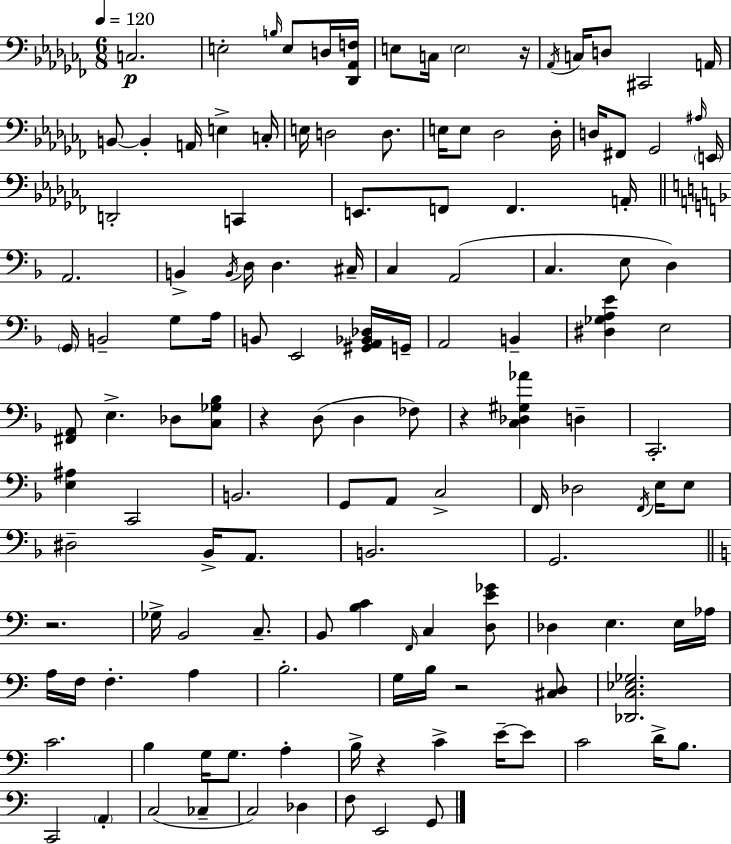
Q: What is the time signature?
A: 6/8